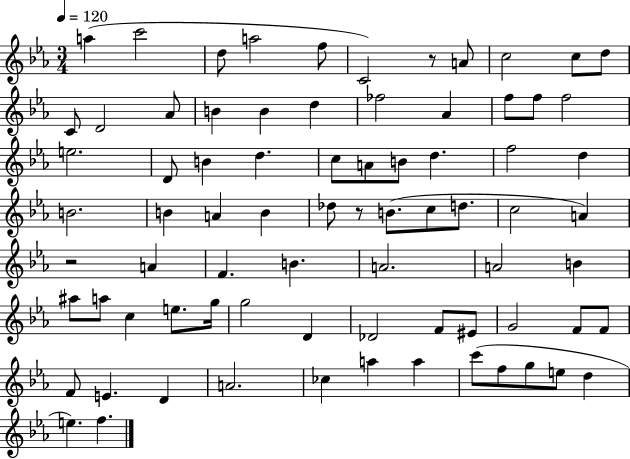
{
  \clef treble
  \numericTimeSignature
  \time 3/4
  \key ees \major
  \tempo 4 = 120
  a''4( c'''2 | d''8 a''2 f''8 | c'2) r8 a'8 | c''2 c''8 d''8 | \break c'8 d'2 aes'8 | b'4 b'4 d''4 | fes''2 aes'4 | f''8 f''8 f''2 | \break e''2. | d'8 b'4 d''4. | c''8 a'8 b'8 d''4. | f''2 d''4 | \break b'2. | b'4 a'4 b'4 | des''8 r8 b'8.( c''8 d''8. | c''2 a'4) | \break r2 a'4 | f'4. b'4. | a'2. | a'2 b'4 | \break ais''8 a''8 c''4 e''8. g''16 | g''2 d'4 | des'2 f'8 eis'8 | g'2 f'8 f'8 | \break f'8 e'4. d'4 | a'2. | ces''4 a''4 a''4 | c'''8( f''8 g''8 e''8 d''4 | \break e''4.) f''4. | \bar "|."
}